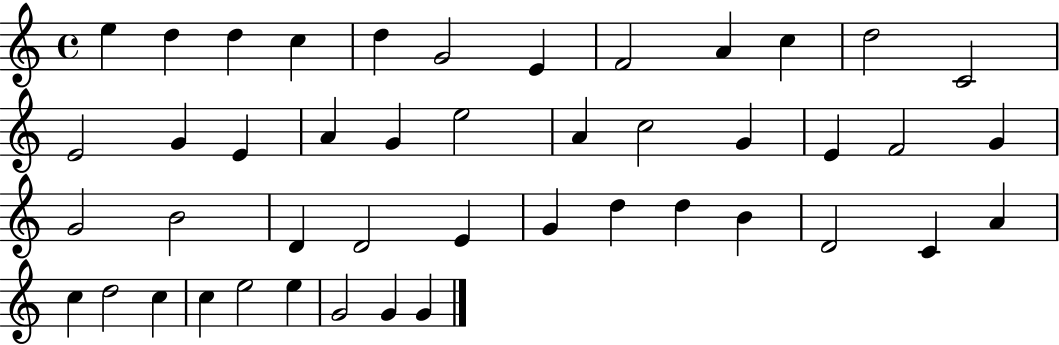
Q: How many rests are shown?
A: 0